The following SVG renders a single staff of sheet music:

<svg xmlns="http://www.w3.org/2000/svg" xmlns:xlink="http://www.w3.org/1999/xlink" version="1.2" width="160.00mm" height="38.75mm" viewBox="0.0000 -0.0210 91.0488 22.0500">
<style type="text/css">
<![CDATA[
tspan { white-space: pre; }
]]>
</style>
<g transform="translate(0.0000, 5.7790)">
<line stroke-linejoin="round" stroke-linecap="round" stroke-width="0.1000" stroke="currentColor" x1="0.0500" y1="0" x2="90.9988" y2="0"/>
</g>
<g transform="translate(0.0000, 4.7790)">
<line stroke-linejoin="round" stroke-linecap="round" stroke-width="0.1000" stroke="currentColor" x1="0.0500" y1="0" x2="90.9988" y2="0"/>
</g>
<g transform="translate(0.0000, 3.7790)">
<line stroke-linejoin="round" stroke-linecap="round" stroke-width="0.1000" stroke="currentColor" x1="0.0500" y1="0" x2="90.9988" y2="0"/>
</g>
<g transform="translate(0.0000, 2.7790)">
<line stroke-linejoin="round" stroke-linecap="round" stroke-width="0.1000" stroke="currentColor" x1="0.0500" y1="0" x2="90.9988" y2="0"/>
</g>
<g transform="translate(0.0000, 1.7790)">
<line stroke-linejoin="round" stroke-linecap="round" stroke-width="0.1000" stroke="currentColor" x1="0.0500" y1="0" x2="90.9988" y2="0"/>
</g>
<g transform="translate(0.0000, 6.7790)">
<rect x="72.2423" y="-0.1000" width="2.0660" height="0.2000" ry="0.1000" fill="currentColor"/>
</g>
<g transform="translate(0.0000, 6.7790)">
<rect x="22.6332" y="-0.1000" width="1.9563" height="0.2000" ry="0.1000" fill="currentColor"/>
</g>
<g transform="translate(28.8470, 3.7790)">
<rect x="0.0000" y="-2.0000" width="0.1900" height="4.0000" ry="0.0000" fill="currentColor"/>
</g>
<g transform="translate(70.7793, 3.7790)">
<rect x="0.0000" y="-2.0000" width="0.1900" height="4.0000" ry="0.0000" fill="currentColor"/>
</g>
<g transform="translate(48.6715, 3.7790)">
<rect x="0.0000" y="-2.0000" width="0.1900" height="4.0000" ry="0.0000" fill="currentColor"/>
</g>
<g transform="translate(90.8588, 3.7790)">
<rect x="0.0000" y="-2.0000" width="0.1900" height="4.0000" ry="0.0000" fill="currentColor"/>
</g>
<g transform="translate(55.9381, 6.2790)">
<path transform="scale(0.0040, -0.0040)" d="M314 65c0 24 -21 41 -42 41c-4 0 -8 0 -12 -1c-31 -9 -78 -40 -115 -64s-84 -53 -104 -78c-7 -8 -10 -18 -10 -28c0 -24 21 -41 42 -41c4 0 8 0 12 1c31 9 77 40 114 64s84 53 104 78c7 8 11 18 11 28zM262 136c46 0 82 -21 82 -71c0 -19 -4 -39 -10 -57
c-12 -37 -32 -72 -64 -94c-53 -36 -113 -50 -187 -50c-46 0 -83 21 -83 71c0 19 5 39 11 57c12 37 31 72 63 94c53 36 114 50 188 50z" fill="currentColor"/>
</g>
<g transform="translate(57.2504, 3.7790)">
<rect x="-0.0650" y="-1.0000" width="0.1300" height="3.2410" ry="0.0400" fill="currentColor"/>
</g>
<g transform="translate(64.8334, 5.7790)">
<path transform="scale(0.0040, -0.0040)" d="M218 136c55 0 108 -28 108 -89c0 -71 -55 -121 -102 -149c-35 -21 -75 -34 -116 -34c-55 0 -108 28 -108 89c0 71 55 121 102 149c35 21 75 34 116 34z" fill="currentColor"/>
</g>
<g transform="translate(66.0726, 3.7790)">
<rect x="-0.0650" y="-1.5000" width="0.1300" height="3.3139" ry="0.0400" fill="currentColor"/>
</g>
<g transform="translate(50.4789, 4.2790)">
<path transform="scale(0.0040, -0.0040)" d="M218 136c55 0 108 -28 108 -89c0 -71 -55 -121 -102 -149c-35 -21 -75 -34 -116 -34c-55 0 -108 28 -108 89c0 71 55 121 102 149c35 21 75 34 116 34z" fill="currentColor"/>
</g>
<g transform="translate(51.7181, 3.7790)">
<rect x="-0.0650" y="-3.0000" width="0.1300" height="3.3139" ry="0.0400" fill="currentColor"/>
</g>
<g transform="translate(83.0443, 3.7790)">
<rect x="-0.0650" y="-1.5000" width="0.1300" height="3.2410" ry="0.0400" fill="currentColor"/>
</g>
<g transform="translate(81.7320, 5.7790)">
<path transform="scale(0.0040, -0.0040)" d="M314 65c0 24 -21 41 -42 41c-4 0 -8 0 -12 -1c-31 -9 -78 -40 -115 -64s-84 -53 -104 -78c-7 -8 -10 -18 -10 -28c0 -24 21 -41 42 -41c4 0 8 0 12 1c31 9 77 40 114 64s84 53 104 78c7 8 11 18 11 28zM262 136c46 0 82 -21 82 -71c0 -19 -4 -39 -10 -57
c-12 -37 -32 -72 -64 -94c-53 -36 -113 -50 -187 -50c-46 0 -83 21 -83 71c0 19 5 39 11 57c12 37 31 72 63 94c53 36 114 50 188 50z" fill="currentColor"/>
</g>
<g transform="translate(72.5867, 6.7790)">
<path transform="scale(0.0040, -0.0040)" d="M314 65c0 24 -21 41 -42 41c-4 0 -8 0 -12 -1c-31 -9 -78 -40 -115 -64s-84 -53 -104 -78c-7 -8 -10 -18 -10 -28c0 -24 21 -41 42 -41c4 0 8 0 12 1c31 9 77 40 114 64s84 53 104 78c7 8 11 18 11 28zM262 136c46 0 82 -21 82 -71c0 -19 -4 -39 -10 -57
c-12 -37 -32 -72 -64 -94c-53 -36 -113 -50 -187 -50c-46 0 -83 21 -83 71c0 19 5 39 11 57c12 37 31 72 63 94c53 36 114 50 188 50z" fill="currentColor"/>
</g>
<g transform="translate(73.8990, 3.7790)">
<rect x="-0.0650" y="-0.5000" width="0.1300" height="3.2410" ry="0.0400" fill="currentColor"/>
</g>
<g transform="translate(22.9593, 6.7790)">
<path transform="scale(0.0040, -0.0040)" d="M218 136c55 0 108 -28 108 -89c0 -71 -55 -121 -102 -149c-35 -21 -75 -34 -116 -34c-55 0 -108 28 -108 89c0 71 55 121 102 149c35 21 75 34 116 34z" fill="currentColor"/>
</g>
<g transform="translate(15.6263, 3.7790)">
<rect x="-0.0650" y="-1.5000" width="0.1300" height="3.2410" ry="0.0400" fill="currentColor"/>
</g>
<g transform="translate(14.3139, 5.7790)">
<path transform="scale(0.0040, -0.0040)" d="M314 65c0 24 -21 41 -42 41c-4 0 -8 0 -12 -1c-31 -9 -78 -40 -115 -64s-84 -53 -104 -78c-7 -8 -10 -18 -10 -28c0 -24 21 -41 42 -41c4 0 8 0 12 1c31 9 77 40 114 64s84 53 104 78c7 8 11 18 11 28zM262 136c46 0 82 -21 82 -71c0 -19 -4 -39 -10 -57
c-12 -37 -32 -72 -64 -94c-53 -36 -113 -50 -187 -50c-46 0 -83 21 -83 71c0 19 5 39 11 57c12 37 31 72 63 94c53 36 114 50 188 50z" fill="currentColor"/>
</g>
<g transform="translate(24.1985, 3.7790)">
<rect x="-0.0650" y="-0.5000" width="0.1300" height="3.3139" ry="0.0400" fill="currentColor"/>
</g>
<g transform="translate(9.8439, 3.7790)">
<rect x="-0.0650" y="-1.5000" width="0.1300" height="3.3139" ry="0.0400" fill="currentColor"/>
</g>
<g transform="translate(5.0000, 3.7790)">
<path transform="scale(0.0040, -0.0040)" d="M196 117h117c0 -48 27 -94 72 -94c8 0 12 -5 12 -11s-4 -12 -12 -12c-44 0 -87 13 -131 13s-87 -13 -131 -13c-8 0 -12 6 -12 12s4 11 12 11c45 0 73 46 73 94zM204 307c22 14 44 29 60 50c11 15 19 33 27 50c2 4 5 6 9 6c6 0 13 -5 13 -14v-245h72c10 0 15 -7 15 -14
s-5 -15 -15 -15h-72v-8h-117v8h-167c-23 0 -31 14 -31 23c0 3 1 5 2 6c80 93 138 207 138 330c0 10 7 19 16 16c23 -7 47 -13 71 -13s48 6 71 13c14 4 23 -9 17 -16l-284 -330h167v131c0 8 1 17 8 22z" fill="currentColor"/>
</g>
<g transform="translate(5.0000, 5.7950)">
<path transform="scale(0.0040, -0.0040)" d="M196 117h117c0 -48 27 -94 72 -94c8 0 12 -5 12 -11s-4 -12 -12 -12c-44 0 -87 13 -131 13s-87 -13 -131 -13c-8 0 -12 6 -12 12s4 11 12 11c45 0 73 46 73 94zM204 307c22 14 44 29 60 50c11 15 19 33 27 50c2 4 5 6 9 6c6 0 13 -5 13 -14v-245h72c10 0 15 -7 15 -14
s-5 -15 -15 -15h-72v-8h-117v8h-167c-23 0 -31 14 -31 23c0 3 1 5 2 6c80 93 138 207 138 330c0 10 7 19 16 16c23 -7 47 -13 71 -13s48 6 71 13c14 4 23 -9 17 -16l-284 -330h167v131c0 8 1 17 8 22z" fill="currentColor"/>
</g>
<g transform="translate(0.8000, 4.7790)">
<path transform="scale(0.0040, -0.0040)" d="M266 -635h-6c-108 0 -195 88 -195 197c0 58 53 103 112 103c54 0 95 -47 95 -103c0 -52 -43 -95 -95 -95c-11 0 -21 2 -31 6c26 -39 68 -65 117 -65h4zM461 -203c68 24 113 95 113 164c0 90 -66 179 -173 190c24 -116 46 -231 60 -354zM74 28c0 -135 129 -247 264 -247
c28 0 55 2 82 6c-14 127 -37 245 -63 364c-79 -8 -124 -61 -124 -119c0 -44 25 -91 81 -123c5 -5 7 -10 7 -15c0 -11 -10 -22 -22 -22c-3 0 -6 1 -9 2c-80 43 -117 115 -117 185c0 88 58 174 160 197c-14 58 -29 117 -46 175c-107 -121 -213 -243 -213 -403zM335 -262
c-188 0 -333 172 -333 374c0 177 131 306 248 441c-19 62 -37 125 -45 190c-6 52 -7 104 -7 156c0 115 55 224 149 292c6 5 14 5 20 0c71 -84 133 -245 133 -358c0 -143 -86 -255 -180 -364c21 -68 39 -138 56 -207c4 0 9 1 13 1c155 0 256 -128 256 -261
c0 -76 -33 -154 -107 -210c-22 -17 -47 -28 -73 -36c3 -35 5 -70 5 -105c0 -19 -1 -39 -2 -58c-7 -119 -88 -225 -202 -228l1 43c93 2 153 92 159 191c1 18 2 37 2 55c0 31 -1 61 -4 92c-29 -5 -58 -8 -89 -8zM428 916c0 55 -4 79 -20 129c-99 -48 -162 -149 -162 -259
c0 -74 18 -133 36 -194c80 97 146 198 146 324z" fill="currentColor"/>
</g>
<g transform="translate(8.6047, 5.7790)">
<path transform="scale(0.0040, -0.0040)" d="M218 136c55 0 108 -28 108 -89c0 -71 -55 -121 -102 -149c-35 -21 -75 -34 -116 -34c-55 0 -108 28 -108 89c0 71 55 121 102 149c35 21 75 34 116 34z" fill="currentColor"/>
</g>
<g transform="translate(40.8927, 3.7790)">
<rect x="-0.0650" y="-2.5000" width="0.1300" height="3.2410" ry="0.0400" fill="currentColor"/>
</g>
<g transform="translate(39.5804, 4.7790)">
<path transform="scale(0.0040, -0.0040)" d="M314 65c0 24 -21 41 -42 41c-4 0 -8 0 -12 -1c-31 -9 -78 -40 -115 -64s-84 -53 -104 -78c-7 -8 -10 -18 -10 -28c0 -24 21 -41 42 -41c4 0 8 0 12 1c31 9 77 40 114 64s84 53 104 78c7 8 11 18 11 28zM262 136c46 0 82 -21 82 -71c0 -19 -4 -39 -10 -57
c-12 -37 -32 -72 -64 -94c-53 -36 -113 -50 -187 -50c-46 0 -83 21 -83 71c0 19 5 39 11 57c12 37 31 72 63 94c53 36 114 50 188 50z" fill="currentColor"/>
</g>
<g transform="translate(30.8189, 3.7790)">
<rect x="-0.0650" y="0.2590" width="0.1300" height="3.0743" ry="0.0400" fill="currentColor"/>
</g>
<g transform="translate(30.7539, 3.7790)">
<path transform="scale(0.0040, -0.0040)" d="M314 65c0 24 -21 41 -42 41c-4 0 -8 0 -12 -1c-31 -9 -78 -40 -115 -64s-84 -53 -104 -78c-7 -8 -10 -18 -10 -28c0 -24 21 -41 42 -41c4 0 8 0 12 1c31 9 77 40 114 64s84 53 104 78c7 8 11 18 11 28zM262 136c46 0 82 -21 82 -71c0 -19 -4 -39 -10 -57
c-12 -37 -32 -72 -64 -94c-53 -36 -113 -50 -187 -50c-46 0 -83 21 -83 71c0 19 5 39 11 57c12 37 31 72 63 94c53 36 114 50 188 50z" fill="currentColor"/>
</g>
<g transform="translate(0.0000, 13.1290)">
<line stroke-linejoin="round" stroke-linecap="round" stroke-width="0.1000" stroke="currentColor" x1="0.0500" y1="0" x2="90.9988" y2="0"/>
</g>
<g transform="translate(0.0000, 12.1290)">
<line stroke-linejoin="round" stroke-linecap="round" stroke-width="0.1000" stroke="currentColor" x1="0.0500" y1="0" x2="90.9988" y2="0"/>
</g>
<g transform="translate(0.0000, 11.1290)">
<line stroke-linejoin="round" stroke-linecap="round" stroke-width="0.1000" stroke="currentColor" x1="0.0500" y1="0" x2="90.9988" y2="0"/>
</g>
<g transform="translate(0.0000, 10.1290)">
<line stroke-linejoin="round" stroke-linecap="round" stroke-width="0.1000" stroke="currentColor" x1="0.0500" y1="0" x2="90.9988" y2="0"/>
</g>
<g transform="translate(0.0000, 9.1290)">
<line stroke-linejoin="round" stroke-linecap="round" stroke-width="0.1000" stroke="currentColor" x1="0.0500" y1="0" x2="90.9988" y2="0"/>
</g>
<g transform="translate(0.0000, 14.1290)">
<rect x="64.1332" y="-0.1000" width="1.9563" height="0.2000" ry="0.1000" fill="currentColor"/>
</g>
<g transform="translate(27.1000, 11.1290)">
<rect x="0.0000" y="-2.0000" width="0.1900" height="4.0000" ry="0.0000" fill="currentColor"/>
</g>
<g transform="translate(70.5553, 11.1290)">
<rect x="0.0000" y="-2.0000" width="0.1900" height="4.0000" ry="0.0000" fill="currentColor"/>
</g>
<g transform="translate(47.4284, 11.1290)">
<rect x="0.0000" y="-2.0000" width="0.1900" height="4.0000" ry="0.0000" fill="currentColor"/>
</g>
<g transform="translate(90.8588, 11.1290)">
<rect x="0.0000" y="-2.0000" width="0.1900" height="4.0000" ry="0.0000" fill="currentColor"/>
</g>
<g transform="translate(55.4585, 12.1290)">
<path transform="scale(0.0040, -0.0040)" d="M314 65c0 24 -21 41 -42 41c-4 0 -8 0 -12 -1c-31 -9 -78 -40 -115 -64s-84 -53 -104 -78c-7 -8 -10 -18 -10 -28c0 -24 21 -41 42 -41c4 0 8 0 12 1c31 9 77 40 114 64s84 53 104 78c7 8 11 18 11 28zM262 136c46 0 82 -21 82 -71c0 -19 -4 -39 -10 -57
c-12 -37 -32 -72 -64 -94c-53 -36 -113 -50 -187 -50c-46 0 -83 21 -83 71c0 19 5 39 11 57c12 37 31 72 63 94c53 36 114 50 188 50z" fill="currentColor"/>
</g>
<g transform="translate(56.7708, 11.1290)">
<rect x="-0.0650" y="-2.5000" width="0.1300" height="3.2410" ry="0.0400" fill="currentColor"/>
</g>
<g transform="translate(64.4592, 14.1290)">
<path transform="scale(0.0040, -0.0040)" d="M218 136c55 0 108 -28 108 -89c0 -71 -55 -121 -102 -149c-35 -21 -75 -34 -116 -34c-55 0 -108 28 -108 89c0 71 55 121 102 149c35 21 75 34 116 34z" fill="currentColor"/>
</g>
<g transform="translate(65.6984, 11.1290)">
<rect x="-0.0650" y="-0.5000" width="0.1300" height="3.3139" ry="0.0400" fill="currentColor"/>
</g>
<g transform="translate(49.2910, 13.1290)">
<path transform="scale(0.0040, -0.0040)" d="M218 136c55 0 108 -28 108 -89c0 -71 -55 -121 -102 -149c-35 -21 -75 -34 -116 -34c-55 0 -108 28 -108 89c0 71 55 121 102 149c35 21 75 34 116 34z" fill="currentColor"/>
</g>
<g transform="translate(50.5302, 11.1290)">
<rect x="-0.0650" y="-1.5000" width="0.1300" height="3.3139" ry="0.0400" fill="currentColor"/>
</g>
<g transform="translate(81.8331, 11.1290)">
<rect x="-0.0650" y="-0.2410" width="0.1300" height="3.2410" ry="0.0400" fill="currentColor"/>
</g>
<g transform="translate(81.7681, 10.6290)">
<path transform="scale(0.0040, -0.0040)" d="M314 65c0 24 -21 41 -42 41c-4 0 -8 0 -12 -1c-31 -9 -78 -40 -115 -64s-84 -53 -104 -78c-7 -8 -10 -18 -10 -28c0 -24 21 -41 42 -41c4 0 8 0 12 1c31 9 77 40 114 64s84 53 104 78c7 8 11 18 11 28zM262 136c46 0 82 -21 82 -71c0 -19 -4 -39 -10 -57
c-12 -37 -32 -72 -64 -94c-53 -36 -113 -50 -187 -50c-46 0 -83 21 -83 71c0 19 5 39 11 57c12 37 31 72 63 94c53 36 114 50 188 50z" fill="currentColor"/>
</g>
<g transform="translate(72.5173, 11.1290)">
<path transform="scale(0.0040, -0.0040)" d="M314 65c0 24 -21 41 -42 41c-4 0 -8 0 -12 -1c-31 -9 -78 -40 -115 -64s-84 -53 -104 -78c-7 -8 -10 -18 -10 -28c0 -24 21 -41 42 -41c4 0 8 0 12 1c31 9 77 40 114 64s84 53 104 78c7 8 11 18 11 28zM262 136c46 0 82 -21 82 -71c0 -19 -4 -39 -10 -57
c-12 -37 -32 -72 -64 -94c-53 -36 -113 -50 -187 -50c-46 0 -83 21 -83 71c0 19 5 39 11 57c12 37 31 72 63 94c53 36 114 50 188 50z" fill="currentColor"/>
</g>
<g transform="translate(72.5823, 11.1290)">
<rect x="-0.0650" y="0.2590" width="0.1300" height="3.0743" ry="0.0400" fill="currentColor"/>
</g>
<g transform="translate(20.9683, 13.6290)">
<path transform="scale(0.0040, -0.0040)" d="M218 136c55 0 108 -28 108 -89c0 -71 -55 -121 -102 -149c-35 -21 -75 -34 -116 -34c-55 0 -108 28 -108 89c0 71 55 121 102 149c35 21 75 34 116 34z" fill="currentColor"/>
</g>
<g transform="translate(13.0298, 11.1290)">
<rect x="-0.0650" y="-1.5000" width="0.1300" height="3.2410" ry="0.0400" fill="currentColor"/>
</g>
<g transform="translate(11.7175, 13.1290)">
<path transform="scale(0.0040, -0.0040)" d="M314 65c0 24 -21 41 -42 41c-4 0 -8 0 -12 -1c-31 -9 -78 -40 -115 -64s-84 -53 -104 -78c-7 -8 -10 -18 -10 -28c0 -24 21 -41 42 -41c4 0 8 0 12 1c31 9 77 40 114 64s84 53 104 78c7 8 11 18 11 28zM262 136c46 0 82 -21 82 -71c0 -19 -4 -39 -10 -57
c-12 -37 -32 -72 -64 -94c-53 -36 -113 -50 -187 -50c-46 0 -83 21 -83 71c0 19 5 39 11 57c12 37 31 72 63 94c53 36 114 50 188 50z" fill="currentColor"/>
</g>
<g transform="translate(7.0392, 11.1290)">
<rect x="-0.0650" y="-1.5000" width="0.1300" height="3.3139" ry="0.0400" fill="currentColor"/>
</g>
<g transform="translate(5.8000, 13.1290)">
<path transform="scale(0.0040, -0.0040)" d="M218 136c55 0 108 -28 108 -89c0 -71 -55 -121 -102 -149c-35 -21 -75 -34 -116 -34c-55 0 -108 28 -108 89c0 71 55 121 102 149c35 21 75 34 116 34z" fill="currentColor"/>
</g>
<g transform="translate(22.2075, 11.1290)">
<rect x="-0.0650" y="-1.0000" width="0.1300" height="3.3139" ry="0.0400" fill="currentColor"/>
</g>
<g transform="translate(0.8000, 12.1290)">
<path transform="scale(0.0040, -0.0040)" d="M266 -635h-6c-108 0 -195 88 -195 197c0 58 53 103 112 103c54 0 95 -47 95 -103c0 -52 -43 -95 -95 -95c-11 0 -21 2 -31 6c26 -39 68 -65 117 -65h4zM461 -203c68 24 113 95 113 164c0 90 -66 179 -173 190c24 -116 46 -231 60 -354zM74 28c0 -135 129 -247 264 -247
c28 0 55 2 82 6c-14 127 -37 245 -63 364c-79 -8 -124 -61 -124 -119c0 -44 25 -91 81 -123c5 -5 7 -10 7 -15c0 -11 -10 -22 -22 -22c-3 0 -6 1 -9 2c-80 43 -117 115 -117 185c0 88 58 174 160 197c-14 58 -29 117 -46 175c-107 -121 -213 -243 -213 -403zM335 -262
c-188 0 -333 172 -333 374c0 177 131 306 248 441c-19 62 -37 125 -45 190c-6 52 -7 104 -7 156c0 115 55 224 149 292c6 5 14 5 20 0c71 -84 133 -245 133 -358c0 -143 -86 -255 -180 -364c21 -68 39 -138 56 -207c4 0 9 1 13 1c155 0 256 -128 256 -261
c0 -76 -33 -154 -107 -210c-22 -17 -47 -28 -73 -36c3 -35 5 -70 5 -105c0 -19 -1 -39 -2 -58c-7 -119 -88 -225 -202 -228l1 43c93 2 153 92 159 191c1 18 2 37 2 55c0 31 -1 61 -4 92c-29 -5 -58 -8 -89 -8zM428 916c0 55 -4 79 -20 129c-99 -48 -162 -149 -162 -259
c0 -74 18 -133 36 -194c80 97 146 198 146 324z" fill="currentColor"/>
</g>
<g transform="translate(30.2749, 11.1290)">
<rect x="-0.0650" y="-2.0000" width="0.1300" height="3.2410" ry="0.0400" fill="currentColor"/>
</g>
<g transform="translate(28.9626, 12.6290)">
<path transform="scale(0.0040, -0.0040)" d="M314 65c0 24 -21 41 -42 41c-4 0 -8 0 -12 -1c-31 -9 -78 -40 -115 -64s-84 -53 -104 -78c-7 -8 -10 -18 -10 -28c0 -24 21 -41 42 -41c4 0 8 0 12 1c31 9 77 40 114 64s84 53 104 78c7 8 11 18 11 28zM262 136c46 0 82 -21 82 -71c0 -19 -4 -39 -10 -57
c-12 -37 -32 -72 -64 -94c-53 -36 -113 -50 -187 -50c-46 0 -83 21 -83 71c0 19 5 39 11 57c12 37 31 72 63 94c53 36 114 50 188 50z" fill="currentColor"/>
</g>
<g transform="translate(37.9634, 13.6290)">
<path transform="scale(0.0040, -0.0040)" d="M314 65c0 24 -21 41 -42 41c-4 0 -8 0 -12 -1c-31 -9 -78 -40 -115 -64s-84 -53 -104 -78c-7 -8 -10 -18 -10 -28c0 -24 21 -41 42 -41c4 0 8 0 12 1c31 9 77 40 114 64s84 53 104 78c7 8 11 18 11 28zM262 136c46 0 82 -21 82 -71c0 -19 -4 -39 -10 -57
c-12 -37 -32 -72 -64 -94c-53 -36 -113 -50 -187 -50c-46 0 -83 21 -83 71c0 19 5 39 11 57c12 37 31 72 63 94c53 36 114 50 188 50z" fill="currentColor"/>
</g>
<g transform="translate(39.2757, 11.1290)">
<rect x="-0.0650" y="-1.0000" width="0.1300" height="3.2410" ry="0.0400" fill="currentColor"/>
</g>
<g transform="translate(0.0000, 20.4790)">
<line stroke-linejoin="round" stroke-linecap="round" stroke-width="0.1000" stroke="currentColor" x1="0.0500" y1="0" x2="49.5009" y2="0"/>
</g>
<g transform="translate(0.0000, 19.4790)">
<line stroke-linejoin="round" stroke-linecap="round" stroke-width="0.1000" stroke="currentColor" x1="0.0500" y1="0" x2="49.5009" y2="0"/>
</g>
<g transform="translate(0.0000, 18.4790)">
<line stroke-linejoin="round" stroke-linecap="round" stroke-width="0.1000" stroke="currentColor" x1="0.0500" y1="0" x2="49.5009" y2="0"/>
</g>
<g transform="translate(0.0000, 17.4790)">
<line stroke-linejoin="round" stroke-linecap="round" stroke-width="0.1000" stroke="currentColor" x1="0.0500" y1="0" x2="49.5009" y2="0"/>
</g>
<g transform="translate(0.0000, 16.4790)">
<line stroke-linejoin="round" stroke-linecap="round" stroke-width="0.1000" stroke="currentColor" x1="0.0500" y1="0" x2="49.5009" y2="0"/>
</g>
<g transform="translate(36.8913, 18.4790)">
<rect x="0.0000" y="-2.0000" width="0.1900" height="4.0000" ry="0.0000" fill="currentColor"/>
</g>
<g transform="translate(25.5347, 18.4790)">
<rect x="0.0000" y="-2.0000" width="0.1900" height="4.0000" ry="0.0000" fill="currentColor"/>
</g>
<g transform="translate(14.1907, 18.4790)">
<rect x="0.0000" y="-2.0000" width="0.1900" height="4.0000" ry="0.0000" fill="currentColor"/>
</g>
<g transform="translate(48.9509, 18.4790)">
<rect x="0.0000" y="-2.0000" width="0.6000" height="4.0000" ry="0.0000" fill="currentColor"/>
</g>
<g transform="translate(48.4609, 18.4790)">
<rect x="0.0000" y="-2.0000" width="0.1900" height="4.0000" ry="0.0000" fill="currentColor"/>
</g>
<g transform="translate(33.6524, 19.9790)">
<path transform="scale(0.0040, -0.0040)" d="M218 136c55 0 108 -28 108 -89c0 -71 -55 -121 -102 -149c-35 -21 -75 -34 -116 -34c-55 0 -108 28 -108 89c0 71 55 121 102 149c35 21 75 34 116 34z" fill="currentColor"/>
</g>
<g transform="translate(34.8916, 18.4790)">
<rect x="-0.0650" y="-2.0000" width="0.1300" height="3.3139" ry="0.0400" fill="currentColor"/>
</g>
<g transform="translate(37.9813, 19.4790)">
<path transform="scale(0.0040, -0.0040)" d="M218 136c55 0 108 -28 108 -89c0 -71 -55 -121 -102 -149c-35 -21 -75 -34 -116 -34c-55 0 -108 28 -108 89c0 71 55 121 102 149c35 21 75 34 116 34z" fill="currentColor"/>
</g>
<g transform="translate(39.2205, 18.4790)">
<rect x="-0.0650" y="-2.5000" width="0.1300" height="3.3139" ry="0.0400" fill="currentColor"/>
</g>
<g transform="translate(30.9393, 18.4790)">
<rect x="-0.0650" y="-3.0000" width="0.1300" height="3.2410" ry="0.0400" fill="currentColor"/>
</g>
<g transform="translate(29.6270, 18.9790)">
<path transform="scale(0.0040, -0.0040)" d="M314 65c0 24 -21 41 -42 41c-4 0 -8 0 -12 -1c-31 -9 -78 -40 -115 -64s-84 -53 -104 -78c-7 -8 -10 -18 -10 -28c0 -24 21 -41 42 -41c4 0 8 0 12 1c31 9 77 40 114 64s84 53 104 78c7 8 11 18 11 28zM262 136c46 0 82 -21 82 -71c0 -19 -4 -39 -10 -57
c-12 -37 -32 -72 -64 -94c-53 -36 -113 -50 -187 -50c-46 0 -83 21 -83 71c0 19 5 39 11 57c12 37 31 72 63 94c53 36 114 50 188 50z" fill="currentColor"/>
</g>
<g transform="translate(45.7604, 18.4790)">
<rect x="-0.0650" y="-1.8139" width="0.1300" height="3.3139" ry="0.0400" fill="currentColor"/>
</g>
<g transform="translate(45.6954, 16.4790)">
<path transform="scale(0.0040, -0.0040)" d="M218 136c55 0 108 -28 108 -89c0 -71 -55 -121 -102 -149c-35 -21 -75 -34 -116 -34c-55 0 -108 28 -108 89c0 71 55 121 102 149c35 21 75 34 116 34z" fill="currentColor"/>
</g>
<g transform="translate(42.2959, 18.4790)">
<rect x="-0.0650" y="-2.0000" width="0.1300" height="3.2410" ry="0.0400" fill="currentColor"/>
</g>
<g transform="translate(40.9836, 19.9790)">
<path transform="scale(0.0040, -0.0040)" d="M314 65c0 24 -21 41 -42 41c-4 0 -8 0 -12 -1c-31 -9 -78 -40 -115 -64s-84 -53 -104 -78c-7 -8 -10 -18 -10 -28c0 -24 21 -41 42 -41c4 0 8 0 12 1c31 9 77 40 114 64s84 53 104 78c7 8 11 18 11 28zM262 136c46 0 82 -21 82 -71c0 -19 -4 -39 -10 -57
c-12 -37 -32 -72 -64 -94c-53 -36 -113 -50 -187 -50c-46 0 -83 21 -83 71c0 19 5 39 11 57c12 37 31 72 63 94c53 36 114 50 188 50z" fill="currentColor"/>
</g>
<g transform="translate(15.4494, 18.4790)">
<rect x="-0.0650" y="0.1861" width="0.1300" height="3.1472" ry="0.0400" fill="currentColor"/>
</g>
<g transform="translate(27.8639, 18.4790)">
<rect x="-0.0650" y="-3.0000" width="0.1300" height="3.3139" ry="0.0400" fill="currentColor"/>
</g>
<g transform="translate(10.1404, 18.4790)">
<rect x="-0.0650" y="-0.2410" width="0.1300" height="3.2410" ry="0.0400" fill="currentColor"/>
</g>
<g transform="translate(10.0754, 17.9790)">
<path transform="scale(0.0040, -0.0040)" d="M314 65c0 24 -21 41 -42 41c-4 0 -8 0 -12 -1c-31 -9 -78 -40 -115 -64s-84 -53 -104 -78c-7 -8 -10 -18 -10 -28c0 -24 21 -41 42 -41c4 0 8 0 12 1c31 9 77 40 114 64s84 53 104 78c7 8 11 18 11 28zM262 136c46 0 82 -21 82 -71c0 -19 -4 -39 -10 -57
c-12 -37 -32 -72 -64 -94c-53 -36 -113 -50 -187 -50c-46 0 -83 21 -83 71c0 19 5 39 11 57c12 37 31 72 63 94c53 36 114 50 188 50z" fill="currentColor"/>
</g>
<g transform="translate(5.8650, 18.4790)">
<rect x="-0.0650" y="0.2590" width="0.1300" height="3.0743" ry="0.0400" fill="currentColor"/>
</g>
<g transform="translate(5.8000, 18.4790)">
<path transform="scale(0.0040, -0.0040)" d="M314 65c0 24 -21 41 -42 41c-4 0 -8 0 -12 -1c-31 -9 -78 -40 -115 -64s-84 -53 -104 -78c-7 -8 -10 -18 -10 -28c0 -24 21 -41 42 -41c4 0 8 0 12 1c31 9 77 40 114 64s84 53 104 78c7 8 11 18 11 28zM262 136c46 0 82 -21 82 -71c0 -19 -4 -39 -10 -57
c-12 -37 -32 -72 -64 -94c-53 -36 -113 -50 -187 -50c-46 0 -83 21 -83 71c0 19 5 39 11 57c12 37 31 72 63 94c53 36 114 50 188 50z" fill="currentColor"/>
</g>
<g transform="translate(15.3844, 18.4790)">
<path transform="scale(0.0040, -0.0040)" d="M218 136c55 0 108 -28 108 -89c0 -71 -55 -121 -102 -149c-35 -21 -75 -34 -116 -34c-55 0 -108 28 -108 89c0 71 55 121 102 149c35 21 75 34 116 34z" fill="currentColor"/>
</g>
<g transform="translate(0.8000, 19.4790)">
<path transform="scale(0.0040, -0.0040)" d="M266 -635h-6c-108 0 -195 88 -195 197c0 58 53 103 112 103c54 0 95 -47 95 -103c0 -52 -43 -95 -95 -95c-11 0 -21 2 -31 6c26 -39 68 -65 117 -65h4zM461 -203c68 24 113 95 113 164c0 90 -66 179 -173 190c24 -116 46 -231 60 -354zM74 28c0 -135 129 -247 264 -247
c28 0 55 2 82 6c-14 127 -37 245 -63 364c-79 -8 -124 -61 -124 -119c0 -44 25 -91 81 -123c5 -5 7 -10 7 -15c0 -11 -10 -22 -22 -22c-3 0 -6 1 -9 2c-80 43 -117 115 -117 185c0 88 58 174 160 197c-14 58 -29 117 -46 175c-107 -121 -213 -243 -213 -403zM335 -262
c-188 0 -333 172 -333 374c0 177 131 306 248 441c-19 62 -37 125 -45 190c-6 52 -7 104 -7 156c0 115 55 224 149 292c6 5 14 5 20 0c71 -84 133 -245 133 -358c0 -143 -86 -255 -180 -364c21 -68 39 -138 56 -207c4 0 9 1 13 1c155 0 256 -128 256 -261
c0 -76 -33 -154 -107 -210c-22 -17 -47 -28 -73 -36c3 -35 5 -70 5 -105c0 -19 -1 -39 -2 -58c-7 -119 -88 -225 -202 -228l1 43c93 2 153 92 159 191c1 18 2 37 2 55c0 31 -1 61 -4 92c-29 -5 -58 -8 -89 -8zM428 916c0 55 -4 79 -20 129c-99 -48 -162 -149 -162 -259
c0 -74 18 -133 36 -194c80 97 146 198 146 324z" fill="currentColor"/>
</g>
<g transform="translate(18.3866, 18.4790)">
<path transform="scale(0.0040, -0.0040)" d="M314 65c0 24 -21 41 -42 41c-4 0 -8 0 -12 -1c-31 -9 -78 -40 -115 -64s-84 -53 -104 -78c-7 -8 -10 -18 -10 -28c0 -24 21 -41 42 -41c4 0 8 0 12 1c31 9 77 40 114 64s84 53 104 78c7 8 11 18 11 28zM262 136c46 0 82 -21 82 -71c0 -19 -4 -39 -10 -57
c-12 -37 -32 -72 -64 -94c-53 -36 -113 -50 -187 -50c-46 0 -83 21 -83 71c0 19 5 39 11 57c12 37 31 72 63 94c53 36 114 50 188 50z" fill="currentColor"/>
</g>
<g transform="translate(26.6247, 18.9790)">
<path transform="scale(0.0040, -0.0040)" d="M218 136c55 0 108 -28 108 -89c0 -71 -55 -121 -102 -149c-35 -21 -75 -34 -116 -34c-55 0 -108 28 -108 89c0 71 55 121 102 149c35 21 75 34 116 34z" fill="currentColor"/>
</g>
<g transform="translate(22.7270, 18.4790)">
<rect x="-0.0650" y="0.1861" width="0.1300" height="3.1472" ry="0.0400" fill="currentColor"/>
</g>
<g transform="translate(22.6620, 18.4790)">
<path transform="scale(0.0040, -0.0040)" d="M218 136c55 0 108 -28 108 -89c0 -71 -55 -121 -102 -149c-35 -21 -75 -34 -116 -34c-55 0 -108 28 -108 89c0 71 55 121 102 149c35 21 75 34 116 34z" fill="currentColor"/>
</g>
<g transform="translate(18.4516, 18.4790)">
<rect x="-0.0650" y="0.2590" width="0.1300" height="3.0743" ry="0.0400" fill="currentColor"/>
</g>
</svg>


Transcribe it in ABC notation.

X:1
T:
M:4/4
L:1/8
K:C
E2 E4 C2 | B4 G4 | A2 D4 E2 | C4 E4 |
E2 E4 D2 | F4 D4 | E2 G4 C2 | B4 c4 |
B4 c4 | B2 B4 B2 | A2 A4 F2 | G2 F4 f2 |]